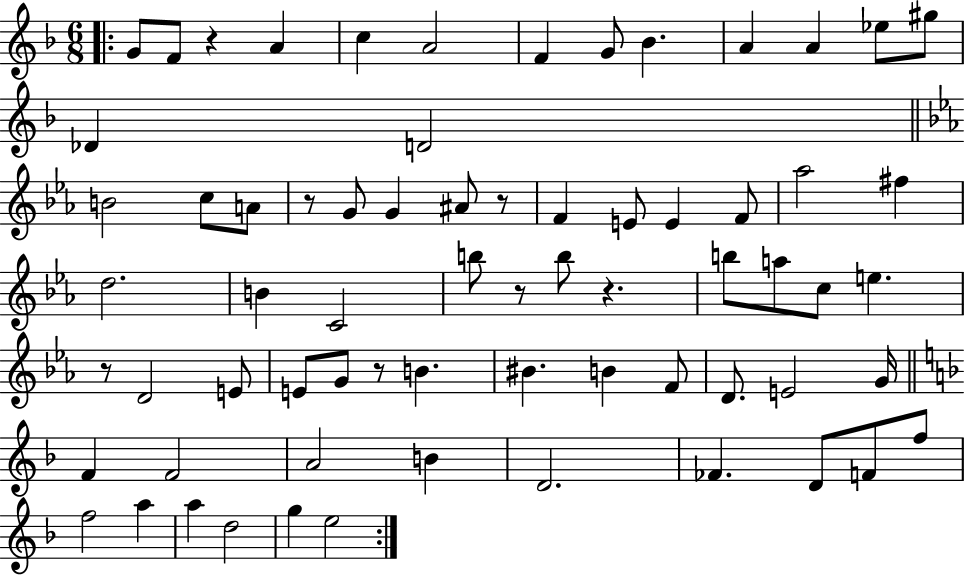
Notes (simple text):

G4/e F4/e R/q A4/q C5/q A4/h F4/q G4/e Bb4/q. A4/q A4/q Eb5/e G#5/e Db4/q D4/h B4/h C5/e A4/e R/e G4/e G4/q A#4/e R/e F4/q E4/e E4/q F4/e Ab5/h F#5/q D5/h. B4/q C4/h B5/e R/e B5/e R/q. B5/e A5/e C5/e E5/q. R/e D4/h E4/e E4/e G4/e R/e B4/q. B#4/q. B4/q F4/e D4/e. E4/h G4/s F4/q F4/h A4/h B4/q D4/h. Fb4/q. D4/e F4/e F5/e F5/h A5/q A5/q D5/h G5/q E5/h